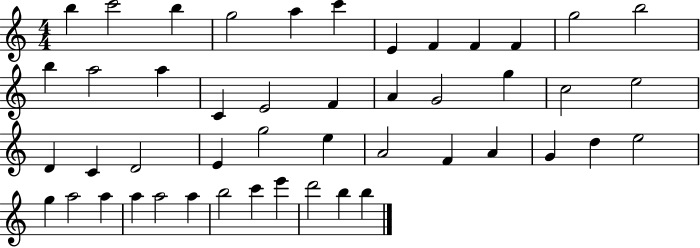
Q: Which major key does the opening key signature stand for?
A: C major